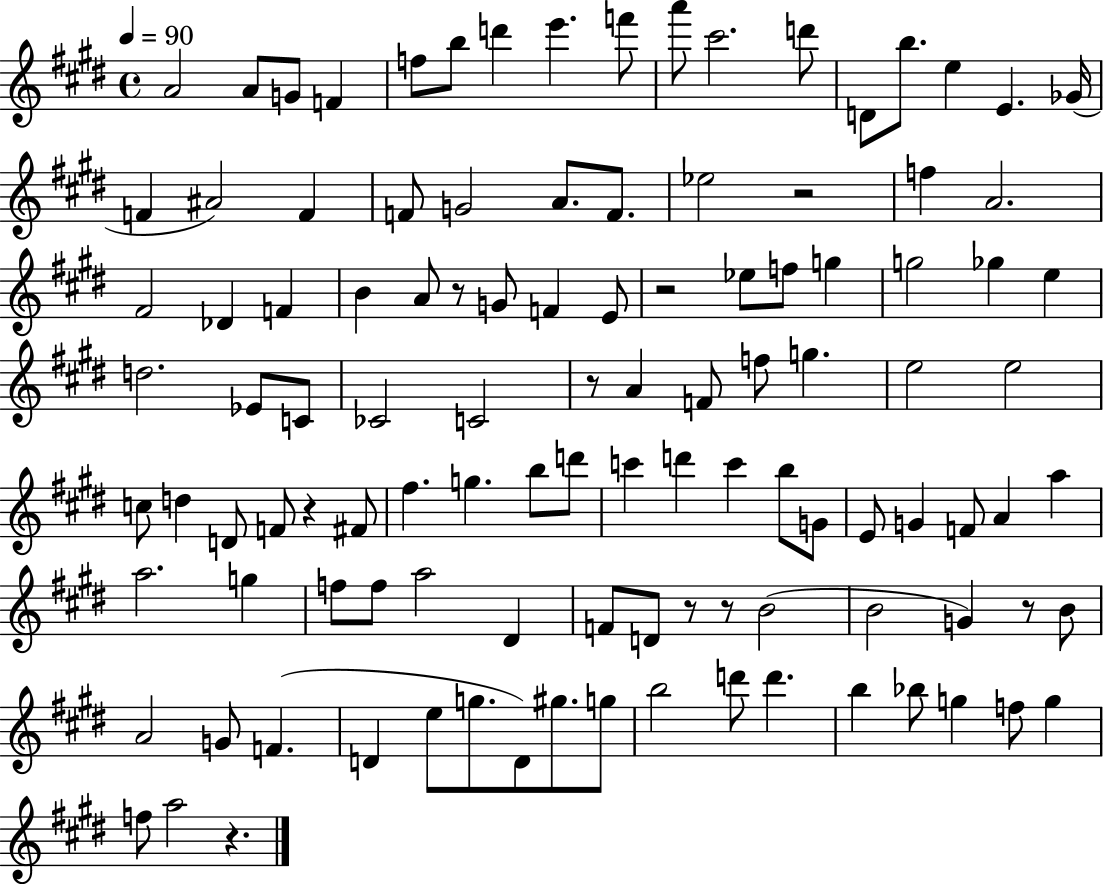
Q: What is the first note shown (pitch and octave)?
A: A4